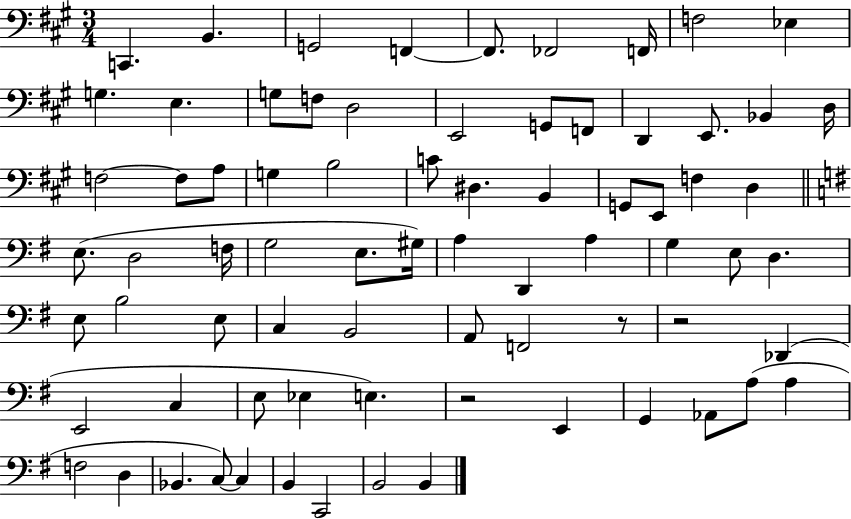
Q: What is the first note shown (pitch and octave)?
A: C2